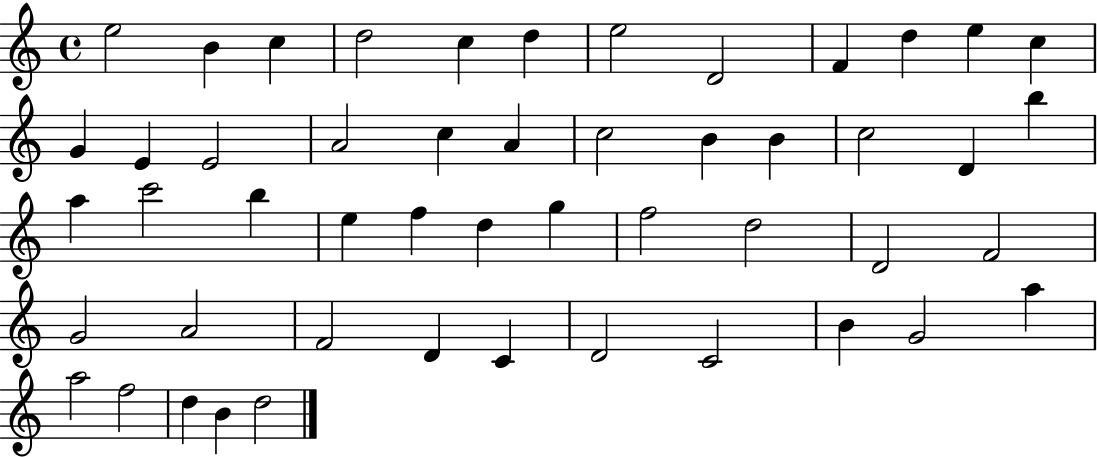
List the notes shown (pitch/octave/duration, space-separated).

E5/h B4/q C5/q D5/h C5/q D5/q E5/h D4/h F4/q D5/q E5/q C5/q G4/q E4/q E4/h A4/h C5/q A4/q C5/h B4/q B4/q C5/h D4/q B5/q A5/q C6/h B5/q E5/q F5/q D5/q G5/q F5/h D5/h D4/h F4/h G4/h A4/h F4/h D4/q C4/q D4/h C4/h B4/q G4/h A5/q A5/h F5/h D5/q B4/q D5/h